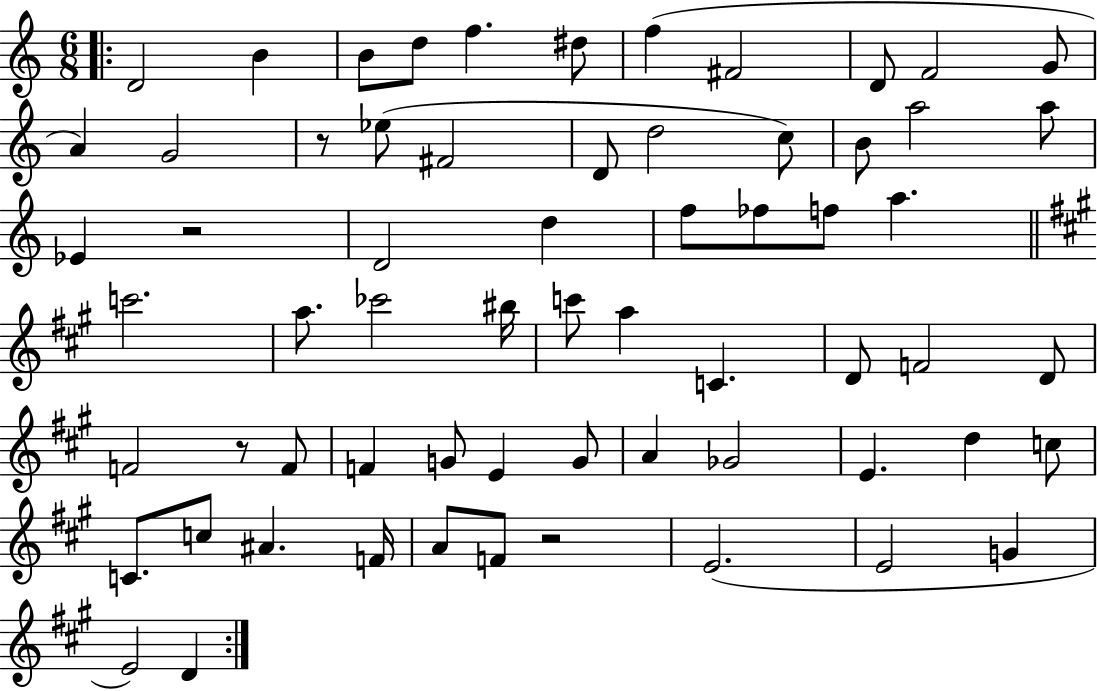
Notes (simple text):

D4/h B4/q B4/e D5/e F5/q. D#5/e F5/q F#4/h D4/e F4/h G4/e A4/q G4/h R/e Eb5/e F#4/h D4/e D5/h C5/e B4/e A5/h A5/e Eb4/q R/h D4/h D5/q F5/e Fb5/e F5/e A5/q. C6/h. A5/e. Cb6/h B#5/s C6/e A5/q C4/q. D4/e F4/h D4/e F4/h R/e F4/e F4/q G4/e E4/q G4/e A4/q Gb4/h E4/q. D5/q C5/e C4/e. C5/e A#4/q. F4/s A4/e F4/e R/h E4/h. E4/h G4/q E4/h D4/q